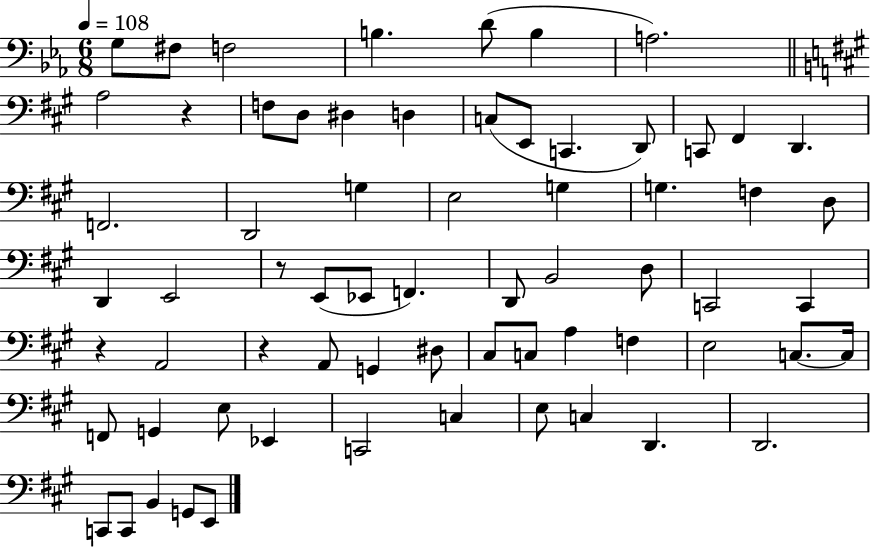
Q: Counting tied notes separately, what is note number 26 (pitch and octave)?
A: F3